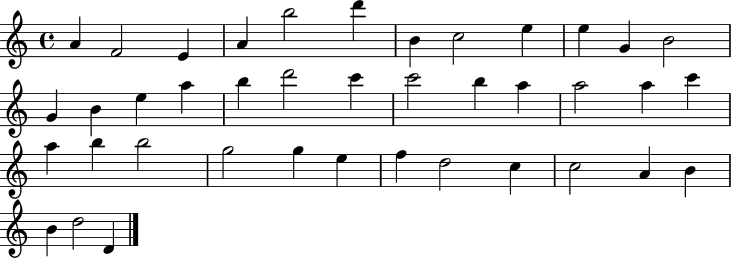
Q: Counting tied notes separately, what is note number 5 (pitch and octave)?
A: B5